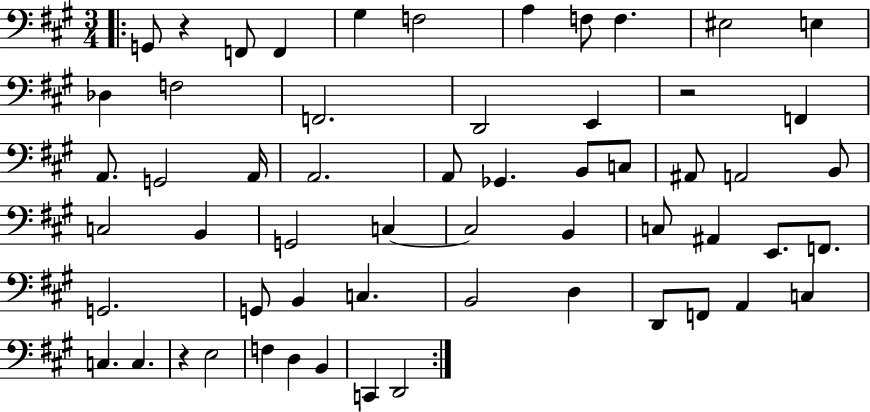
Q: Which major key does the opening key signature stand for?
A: A major